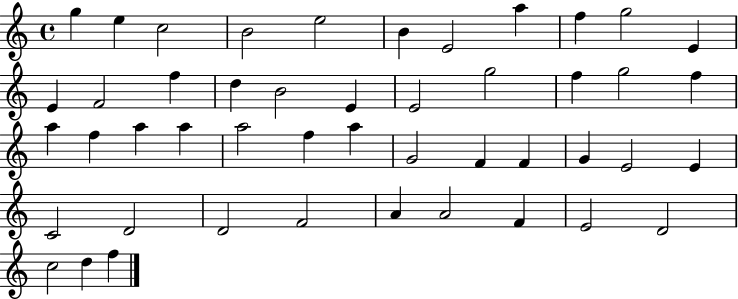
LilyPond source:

{
  \clef treble
  \time 4/4
  \defaultTimeSignature
  \key c \major
  g''4 e''4 c''2 | b'2 e''2 | b'4 e'2 a''4 | f''4 g''2 e'4 | \break e'4 f'2 f''4 | d''4 b'2 e'4 | e'2 g''2 | f''4 g''2 f''4 | \break a''4 f''4 a''4 a''4 | a''2 f''4 a''4 | g'2 f'4 f'4 | g'4 e'2 e'4 | \break c'2 d'2 | d'2 f'2 | a'4 a'2 f'4 | e'2 d'2 | \break c''2 d''4 f''4 | \bar "|."
}